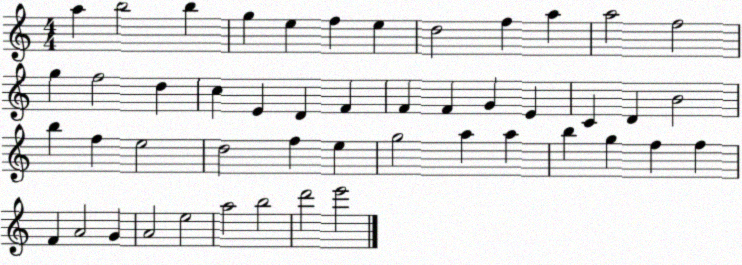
X:1
T:
M:4/4
L:1/8
K:C
a2 b4 b2 | g2 e2 f2 e2 | d4 f2 a2 | a4 f4 |
g2 f4 d2 | c2 E2 D2 F2 | F2 F2 G2 E2 | C2 D2 B4 |
b2 f2 e4 | d4 f2 e2 | g4 a2 a2 | b2 g2 f2 f2 |
F2 A4 G2 | A4 e4 | a4 b4 | d'4 e'4 |]